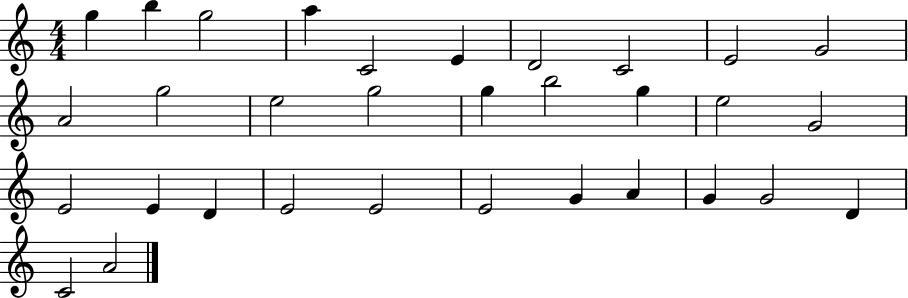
{
  \clef treble
  \numericTimeSignature
  \time 4/4
  \key c \major
  g''4 b''4 g''2 | a''4 c'2 e'4 | d'2 c'2 | e'2 g'2 | \break a'2 g''2 | e''2 g''2 | g''4 b''2 g''4 | e''2 g'2 | \break e'2 e'4 d'4 | e'2 e'2 | e'2 g'4 a'4 | g'4 g'2 d'4 | \break c'2 a'2 | \bar "|."
}